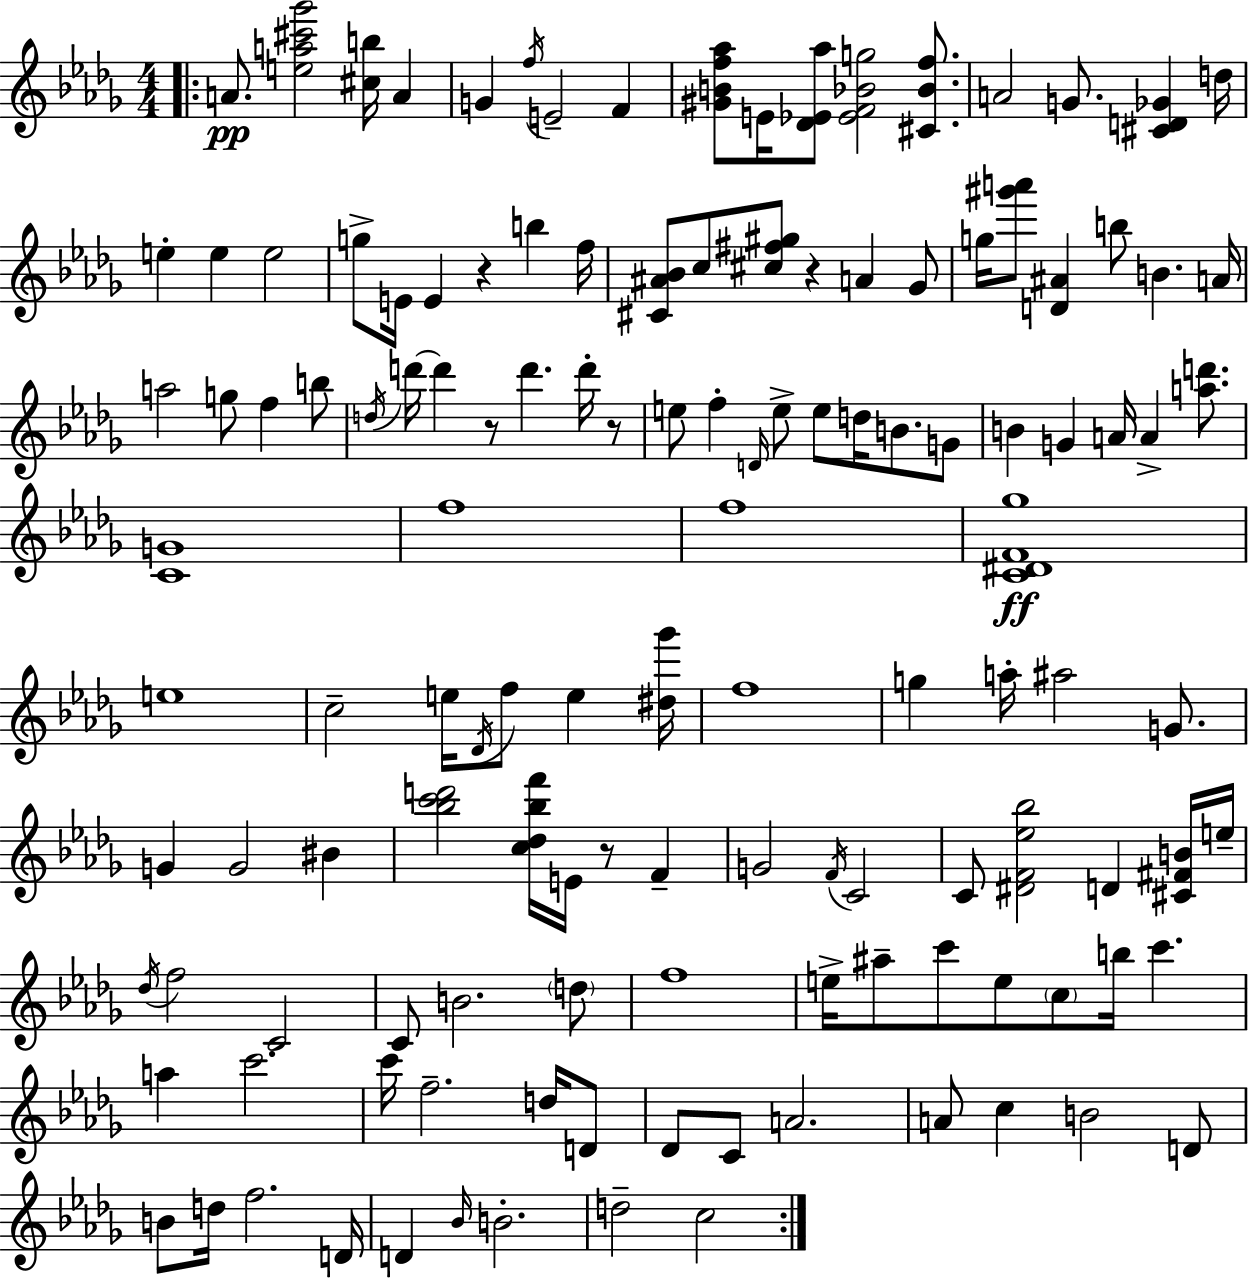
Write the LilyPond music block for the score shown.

{
  \clef treble
  \numericTimeSignature
  \time 4/4
  \key bes \minor
  \repeat volta 2 { \bar ".|:" a'8.\pp <e'' a'' cis''' ges'''>2 <cis'' b''>16 a'4 | g'4 \acciaccatura { f''16 } e'2-- f'4 | <gis' b' f'' aes''>8 e'16 <des' ees' aes''>8 <ees' f' bes' g''>2 <cis' bes' f''>8. | a'2 g'8. <cis' d' ges'>4 d''16 | \break e''4-. e''4 e''2 | g''8-> e'16 e'4 r4 b''4 f''16 | <cis' ais' bes'>8 c''8 <cis'' fis'' gis''>8 r4 a'4 ges'8 | g''16 <gis''' a'''>8 <d' ais'>4 b''8 b'4. a'16 | \break a''2 g''8 f''4 b''8 | \acciaccatura { d''16 } d'''16~ d'''4 r8 d'''4. d'''16-. r8 | e''8 f''4-. \grace { d'16 } e''8-> e''8 d''16 b'8. g'8 | b'4 g'4 a'16 a'4-> <a'' d'''>8. | \break <c' g'>1 | f''1 | f''1 | <c' dis' f' ges''>1\ff | \break e''1 | c''2-- e''16 \acciaccatura { des'16 } f''8 e''4 <dis'' ges'''>16 | f''1 | g''4 a''16-. ais''2 g'8. | \break g'4 g'2 bis'4 | <bes'' c''' d'''>2 <c'' des'' bes'' f'''>16 e'16 r8 f'4-- | g'2 \acciaccatura { f'16 } c'2 | c'8 <dis' f' ees'' bes''>2 d'4 <cis' fis' b'>16 e''16-- | \break \acciaccatura { des''16 } f''2 c'2 | c'8 b'2. \parenthesize d''8 | f''1 | e''16-> ais''8-- c'''8 e''8 \parenthesize c''8 b''16 c'''4. | \break a''4 c'''2. | c'''16 f''2.-- d''16 d'8 | des'8 c'8 a'2. | a'8 c''4 b'2 d'8 | \break b'8 d''16 f''2. d'16 | d'4 \grace { bes'16 } b'2.-. | d''2-- c''2 | }
}